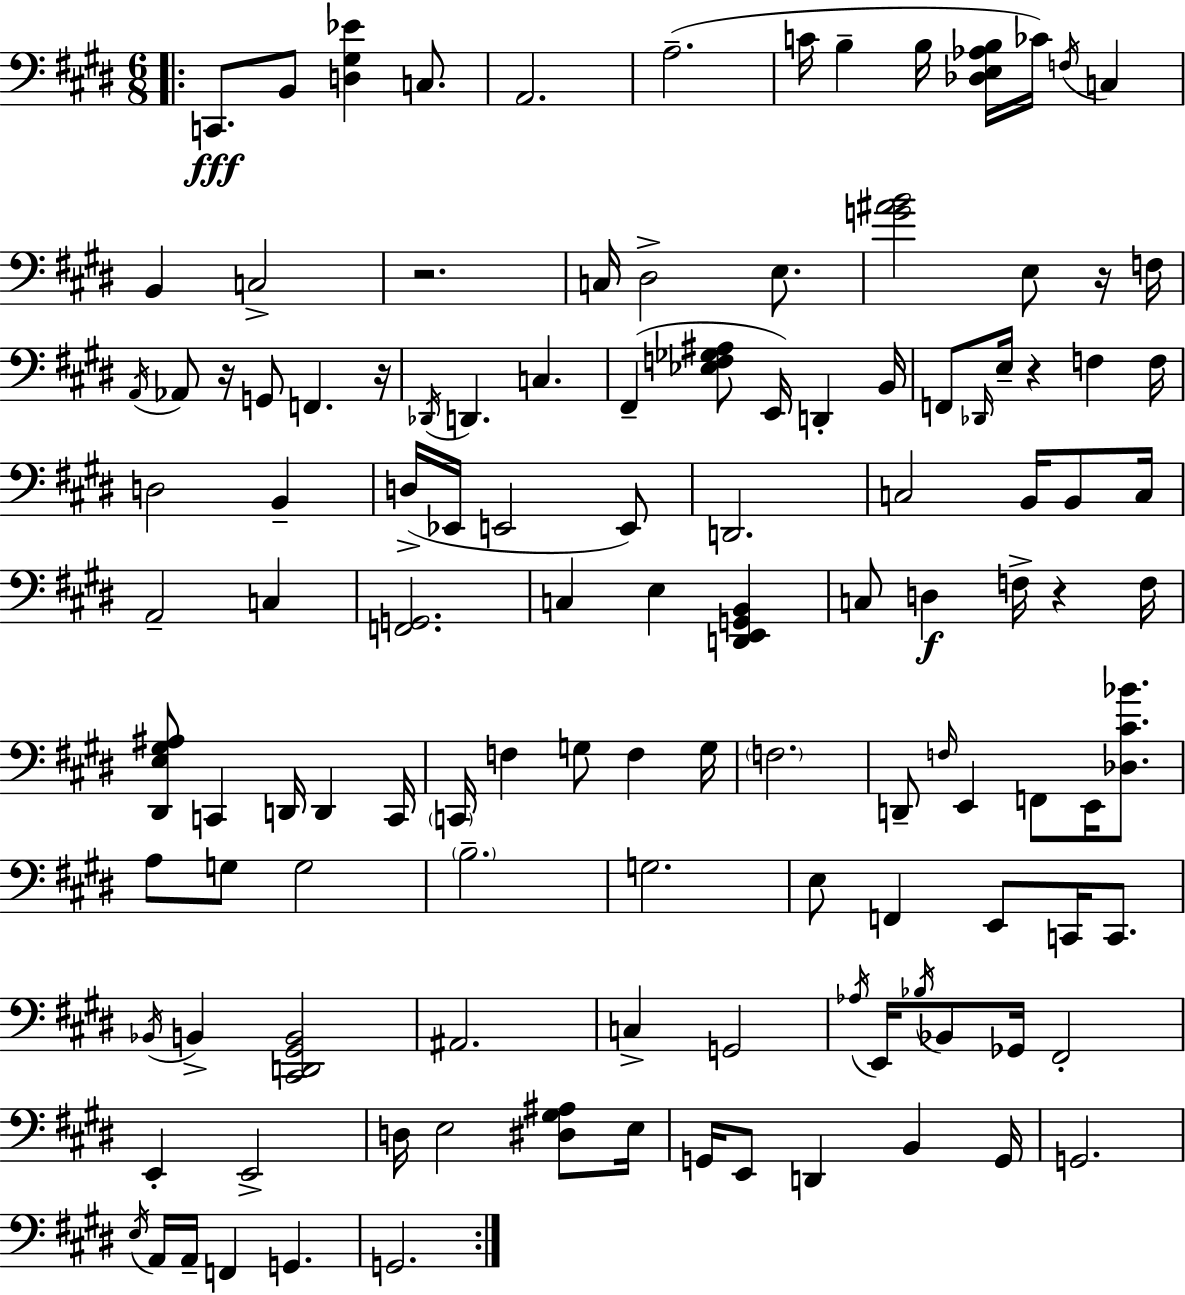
C2/e. B2/e [D3,G#3,Eb4]/q C3/e. A2/h. A3/h. C4/s B3/q B3/s [Db3,E3,Ab3,B3]/s Cb4/s {F3/s} C3/q B2/q C3/h R/h. C3/s D#3/h E3/e. [G4,A#4,B4]/h E3/e R/s F3/s {A2/s} Ab2/e R/s G2/e F2/q. R/s {Db2/s} D2/q. C3/q. F#2/q [Eb3,F3,Gb3,A#3]/e E2/s D2/q B2/s F2/e {Db2/s} E3/s R/q F3/q F3/s D3/h B2/q D3/s Eb2/s E2/h E2/e D2/h. C3/h B2/s B2/e C3/s A2/h C3/q [F2,G2]/h. C3/q E3/q [D2,E2,G2,B2]/q C3/e D3/q F3/s R/q F3/s [D#2,E3,G#3,A#3]/e C2/q D2/s D2/q C2/s C2/s F3/q G3/e F3/q G3/s F3/h. D2/e {F3/s} E2/q F2/e E2/s [Db3,C#4,Bb4]/e. A3/e G3/e G3/h B3/h. G3/h. E3/e F2/q E2/e C2/s C2/e. {Bb2/s} B2/q [C#2,D2,G#2,B2]/h A#2/h. C3/q G2/h {Ab3/s} E2/s {Bb3/s} Bb2/e Gb2/s F#2/h E2/q E2/h D3/s E3/h [D#3,G#3,A#3]/e E3/s G2/s E2/e D2/q B2/q G2/s G2/h. {E3/s} A2/s A2/s F2/q G2/q. G2/h.